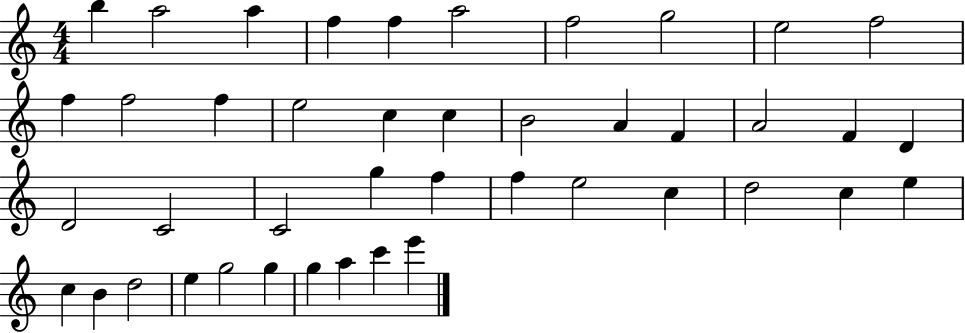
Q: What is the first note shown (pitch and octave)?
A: B5